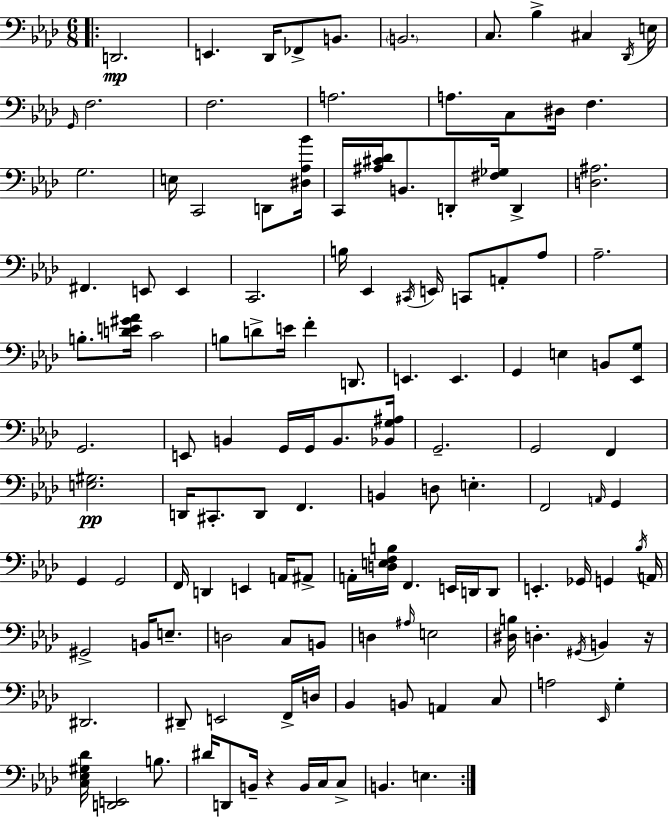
{
  \clef bass
  \numericTimeSignature
  \time 6/8
  \key aes \major
  \repeat volta 2 { \bar ".|:" d,2.\mp | e,4. des,16 fes,8-> b,8. | \parenthesize b,2. | c8. bes4-> cis4 \acciaccatura { des,16 } e16 | \break \grace { g,16 } f2. | f2. | a2. | a8. c8 dis16 f4. | \break g2. | e16 c,2 d,8 <dis aes bes'>16 | c,16 <ais cis' des'>16 b,8. d,8-. <fis ges>16 d,4-> | <d ais>2. | \break fis,4. e,8 e,4 | c,2. | b16 ees,4 \acciaccatura { cis,16 } e,16 c,8 a,8-. aes8 | aes2.-- | \break b8.-. <d' e' gis' aes'>16 c'2 | b8 d'8-> e'16 f'4-. d,8. | e,4. e,4. | g,4 e4 b,8 <ees, g>8 | \break g,2. | e,8 b,4 g,16 g,16 b,8. <bes, g ais>16 | g,2.-- | g,2 f,4 | \break <e gis>2.\pp | d,16 cis,8.-. d,8 f,4. | b,4 d8 e4.-. | f,2 \grace { a,16 } g,4 | \break g,4 g,2 | f,16 d,4 e,4 a,16 ais,8-> | a,16-. <d e f b>16 f,4. e,16 d,16 d,8 | e,4.-. ges,16 g,4 \acciaccatura { bes16 } a,16 | \break gis,2-> b,16 e8.-- | d2 c8 b,8 | d4 \grace { ais16 } e2 | <dis b>16 d4.-. \acciaccatura { gis,16 } b,4 r16 | \break dis,2. | dis,8-- e,2 f,16-> d16 | bes,4 b,8 a,4 c8 | a2 \grace { ees,16 } g4-. | \break <c ees gis des'>16 <d, e,>2 b8. | dis'16 d,8 b,16-- r4 b,16 c16 c8-> | b,4. e4. | }
}